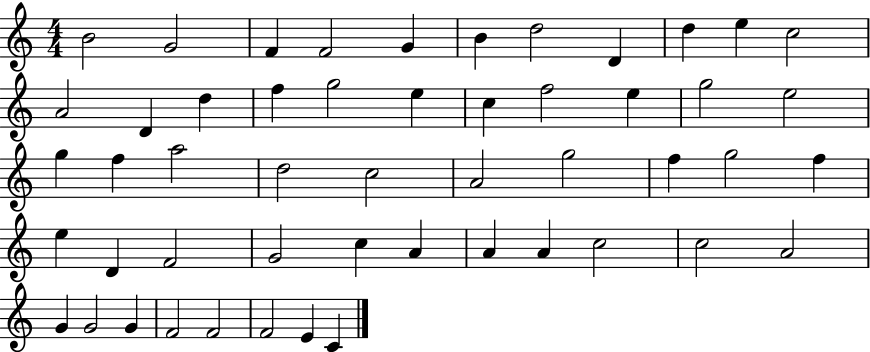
{
  \clef treble
  \numericTimeSignature
  \time 4/4
  \key c \major
  b'2 g'2 | f'4 f'2 g'4 | b'4 d''2 d'4 | d''4 e''4 c''2 | \break a'2 d'4 d''4 | f''4 g''2 e''4 | c''4 f''2 e''4 | g''2 e''2 | \break g''4 f''4 a''2 | d''2 c''2 | a'2 g''2 | f''4 g''2 f''4 | \break e''4 d'4 f'2 | g'2 c''4 a'4 | a'4 a'4 c''2 | c''2 a'2 | \break g'4 g'2 g'4 | f'2 f'2 | f'2 e'4 c'4 | \bar "|."
}